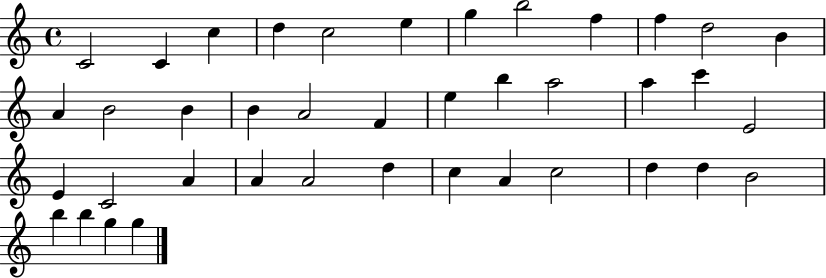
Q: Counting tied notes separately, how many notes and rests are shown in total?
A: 40